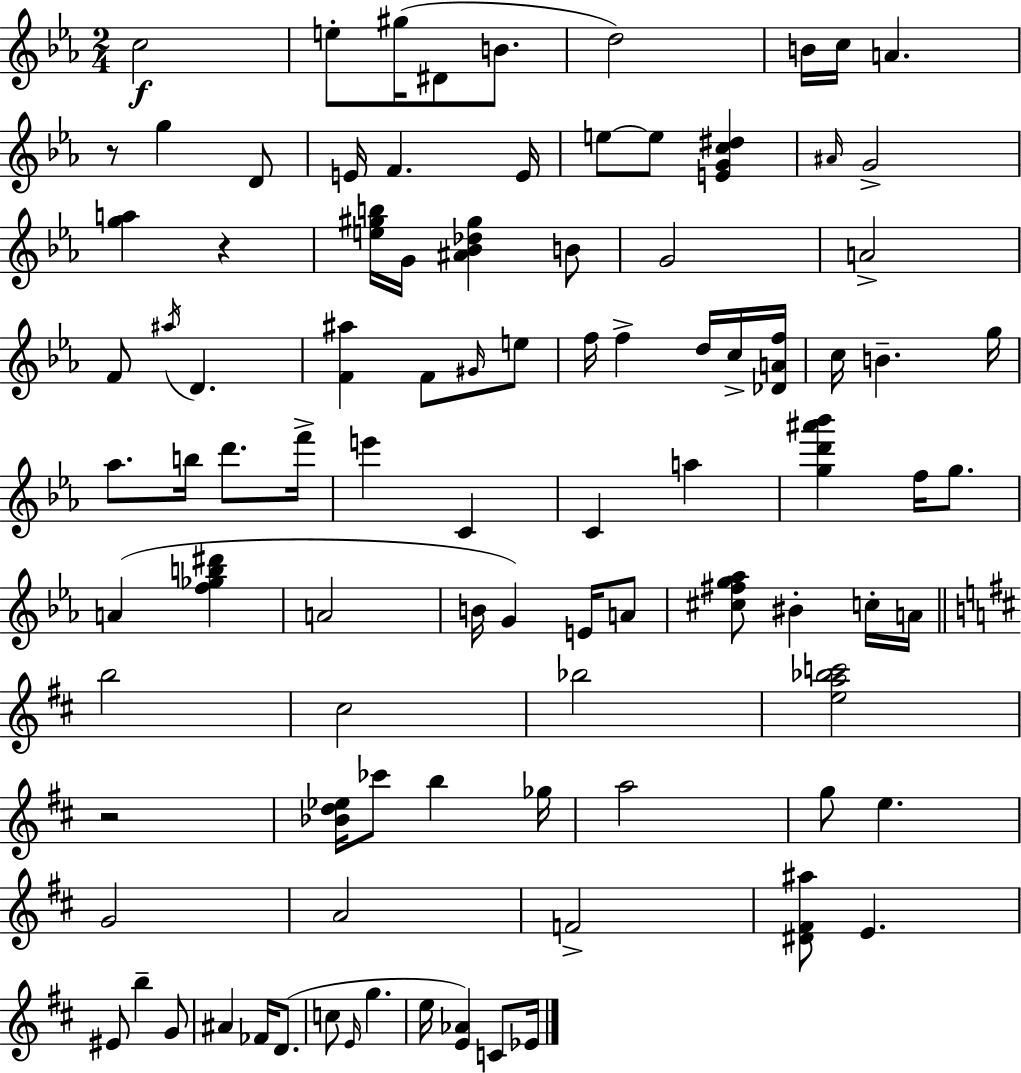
C5/h E5/e G#5/s D#4/e B4/e. D5/h B4/s C5/s A4/q. R/e G5/q D4/e E4/s F4/q. E4/s E5/e E5/e [E4,G4,C5,D#5]/q {A#4/s} G4/h [G5,A5]/q R/q [E5,G#5,B5]/s G4/s [A#4,Bb4,Db5,G#5]/q B4/e G4/h A4/h F4/e {A#5/s} D4/q. [F4,A#5]/q F4/e {G#4/s} E5/e F5/s F5/q D5/s C5/s [Db4,A4,F5]/s C5/s B4/q. G5/s Ab5/e. B5/s D6/e. F6/s E6/q C4/q C4/q A5/q [G5,D6,A#6,Bb6]/q F5/s G5/e. A4/q [F5,Gb5,B5,D#6]/q A4/h B4/s G4/q E4/s A4/e [C#5,F#5,G5,Ab5]/e B#4/q C5/s A4/s B5/h C#5/h Bb5/h [E5,A5,Bb5,C6]/h R/h [Bb4,D5,Eb5]/s Cb6/e B5/q Gb5/s A5/h G5/e E5/q. G4/h A4/h F4/h [D#4,F#4,A#5]/e E4/q. E#4/e B5/q G4/e A#4/q Fb4/s D4/e. C5/e {E4/s} G5/q. E5/s [E4,Ab4]/q C4/e Eb4/s